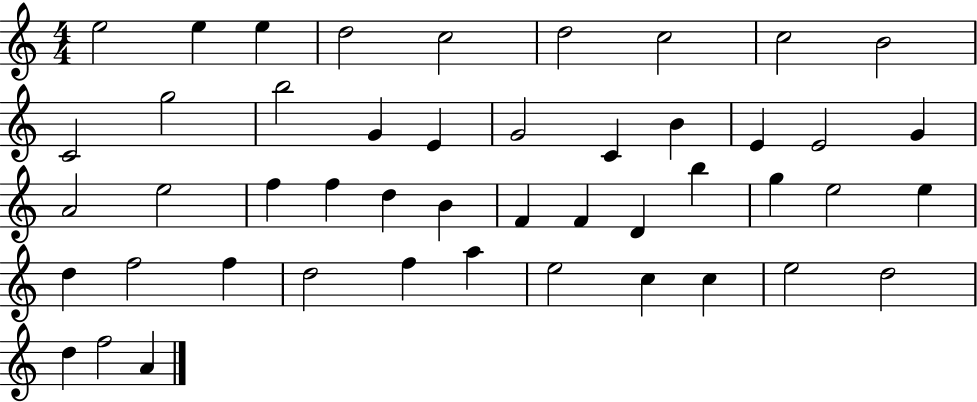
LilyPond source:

{
  \clef treble
  \numericTimeSignature
  \time 4/4
  \key c \major
  e''2 e''4 e''4 | d''2 c''2 | d''2 c''2 | c''2 b'2 | \break c'2 g''2 | b''2 g'4 e'4 | g'2 c'4 b'4 | e'4 e'2 g'4 | \break a'2 e''2 | f''4 f''4 d''4 b'4 | f'4 f'4 d'4 b''4 | g''4 e''2 e''4 | \break d''4 f''2 f''4 | d''2 f''4 a''4 | e''2 c''4 c''4 | e''2 d''2 | \break d''4 f''2 a'4 | \bar "|."
}